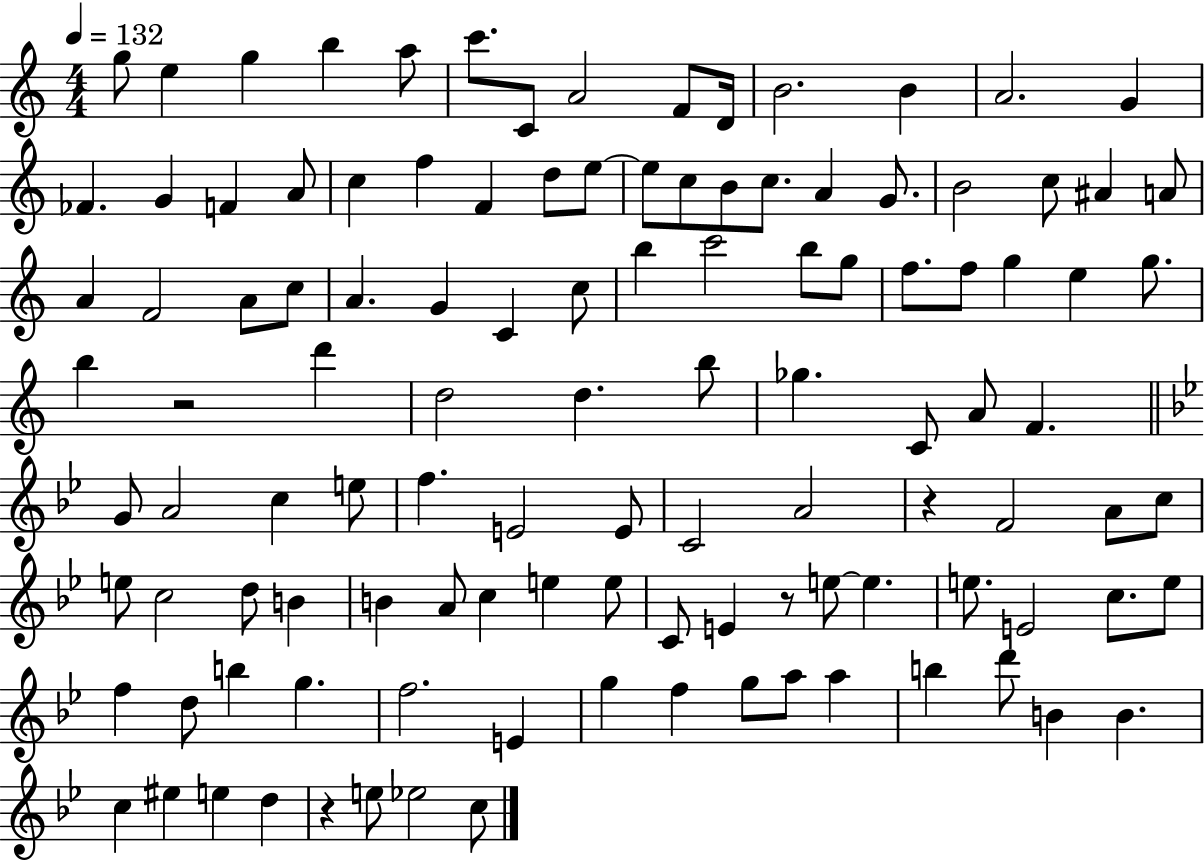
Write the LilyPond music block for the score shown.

{
  \clef treble
  \numericTimeSignature
  \time 4/4
  \key c \major
  \tempo 4 = 132
  g''8 e''4 g''4 b''4 a''8 | c'''8. c'8 a'2 f'8 d'16 | b'2. b'4 | a'2. g'4 | \break fes'4. g'4 f'4 a'8 | c''4 f''4 f'4 d''8 e''8~ | e''8 c''8 b'8 c''8. a'4 g'8. | b'2 c''8 ais'4 a'8 | \break a'4 f'2 a'8 c''8 | a'4. g'4 c'4 c''8 | b''4 c'''2 b''8 g''8 | f''8. f''8 g''4 e''4 g''8. | \break b''4 r2 d'''4 | d''2 d''4. b''8 | ges''4. c'8 a'8 f'4. | \bar "||" \break \key bes \major g'8 a'2 c''4 e''8 | f''4. e'2 e'8 | c'2 a'2 | r4 f'2 a'8 c''8 | \break e''8 c''2 d''8 b'4 | b'4 a'8 c''4 e''4 e''8 | c'8 e'4 r8 e''8~ e''4. | e''8. e'2 c''8. e''8 | \break f''4 d''8 b''4 g''4. | f''2. e'4 | g''4 f''4 g''8 a''8 a''4 | b''4 d'''8 b'4 b'4. | \break c''4 eis''4 e''4 d''4 | r4 e''8 ees''2 c''8 | \bar "|."
}